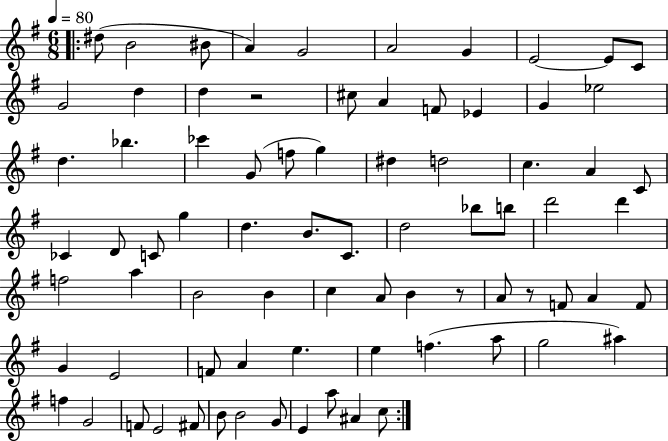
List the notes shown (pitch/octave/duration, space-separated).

D#5/e B4/h B#4/e A4/q G4/h A4/h G4/q E4/h E4/e C4/e G4/h D5/q D5/q R/h C#5/e A4/q F4/e Eb4/q G4/q Eb5/h D5/q. Bb5/q. Cb6/q G4/e F5/e G5/q D#5/q D5/h C5/q. A4/q C4/e Cb4/q D4/e C4/e G5/q D5/q. B4/e. C4/e. D5/h Bb5/e B5/e D6/h D6/q F5/h A5/q B4/h B4/q C5/q A4/e B4/q R/e A4/e R/e F4/e A4/q F4/e G4/q E4/h F4/e A4/q E5/q. E5/q F5/q. A5/e G5/h A#5/q F5/q G4/h F4/e E4/h F#4/e B4/e B4/h G4/e E4/q A5/e A#4/q C5/e